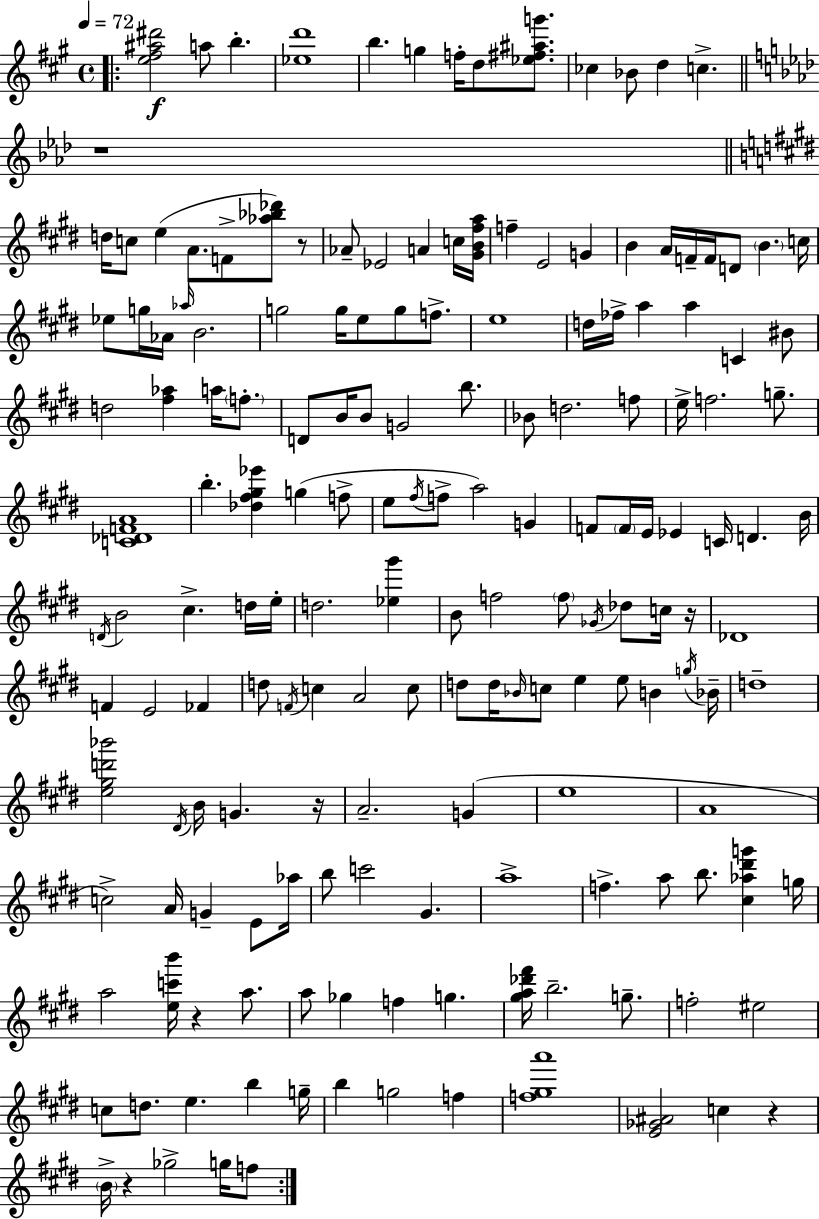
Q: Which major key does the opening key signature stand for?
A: A major